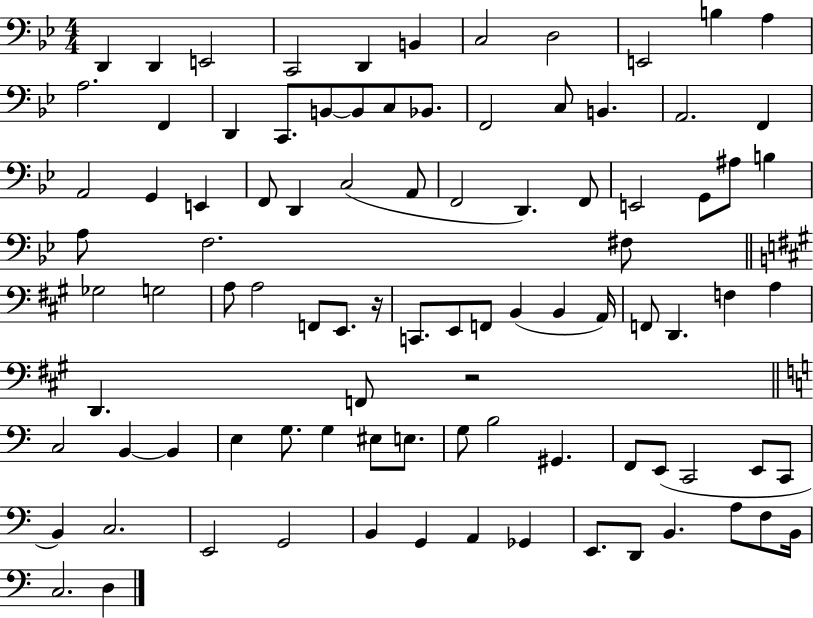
{
  \clef bass
  \numericTimeSignature
  \time 4/4
  \key bes \major
  d,4 d,4 e,2 | c,2 d,4 b,4 | c2 d2 | e,2 b4 a4 | \break a2. f,4 | d,4 c,8. b,8~ b,8 c8 bes,8. | f,2 c8 b,4. | a,2. f,4 | \break a,2 g,4 e,4 | f,8 d,4 c2( a,8 | f,2 d,4.) f,8 | e,2 g,8 ais8 b4 | \break a8 f2. fis8 | \bar "||" \break \key a \major ges2 g2 | a8 a2 f,8 e,8. r16 | c,8. e,8 f,8 b,4( b,4 a,16) | f,8 d,4. f4 a4 | \break d,4. f,8 r2 | \bar "||" \break \key a \minor c2 b,4~ b,4 | e4 g8. g4 eis8 e8. | g8 b2 gis,4. | f,8 e,8( c,2 e,8 c,8 | \break b,4) c2. | e,2 g,2 | b,4 g,4 a,4 ges,4 | e,8. d,8 b,4. a8 f8 b,16 | \break c2. d4 | \bar "|."
}